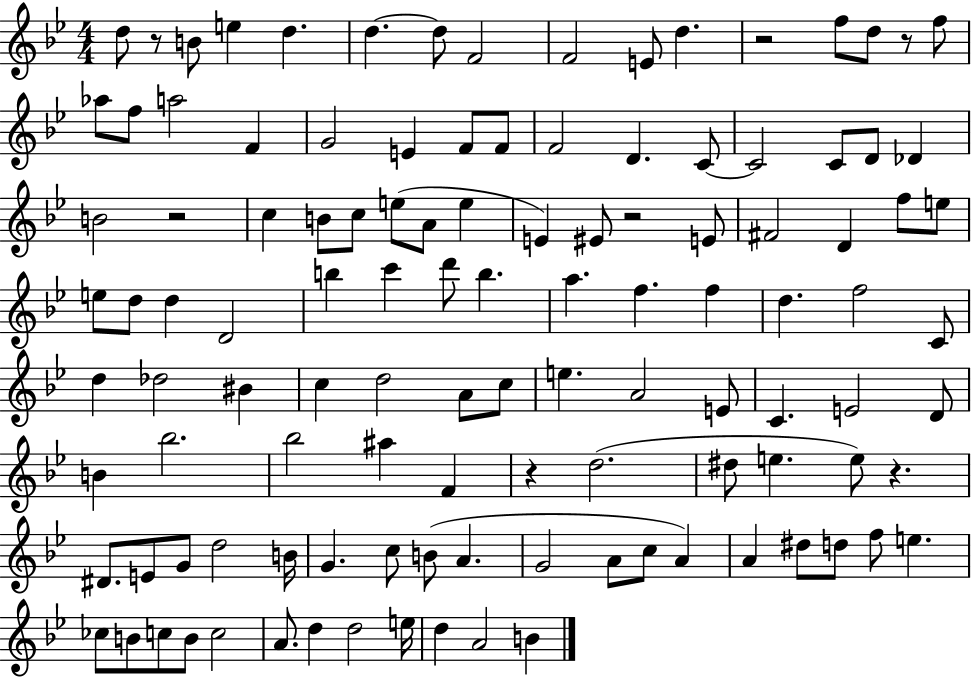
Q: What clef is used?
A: treble